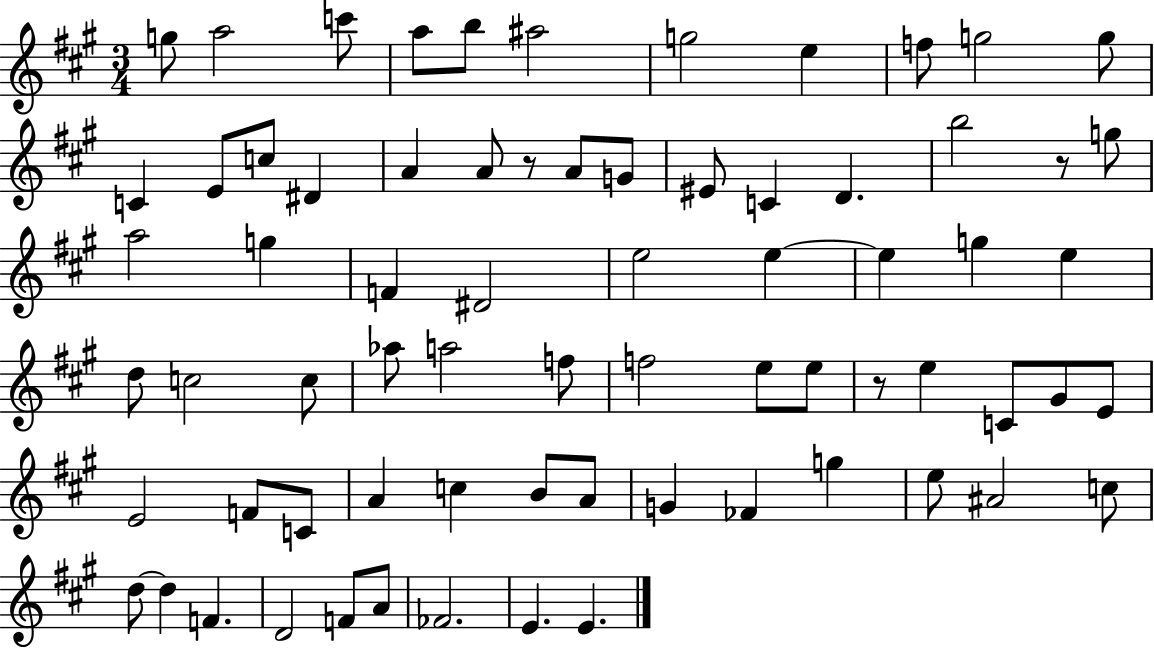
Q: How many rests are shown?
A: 3